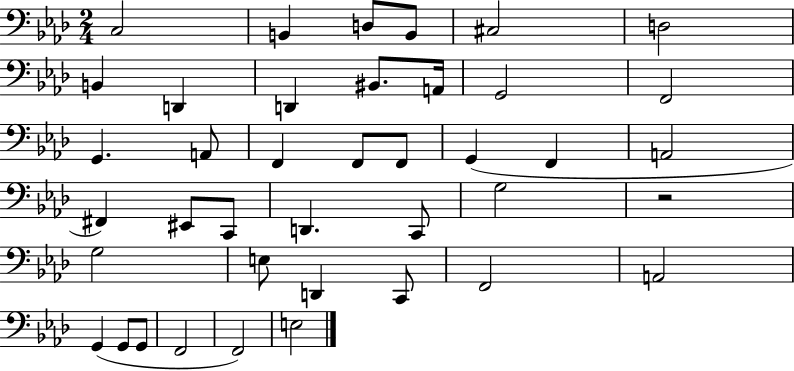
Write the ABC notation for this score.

X:1
T:
M:2/4
L:1/8
K:Ab clef=bass
C,4 | =B,,2 =D, =B,, | ^C,4 | =D,4 |
=B,,2 =D,,2 | =D,,2 ^B,,3/2 =A,,/2 | G,,4 | F,,4 |
G,,3 =A,, | F,,2 F,, F,, | (G,,2 F,,2 | =A,,4 |
^F,,2) ^E,, C,, | =D,,3 C,, | G,4 | z4 |
G,4 | =E, =D,,2 C,, | F,,4 | =A,,4 |
(G,,2 G,, G,, | F,,4 | F,,4) | =E,4 |]